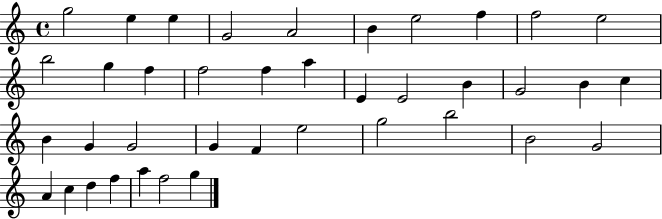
{
  \clef treble
  \time 4/4
  \defaultTimeSignature
  \key c \major
  g''2 e''4 e''4 | g'2 a'2 | b'4 e''2 f''4 | f''2 e''2 | \break b''2 g''4 f''4 | f''2 f''4 a''4 | e'4 e'2 b'4 | g'2 b'4 c''4 | \break b'4 g'4 g'2 | g'4 f'4 e''2 | g''2 b''2 | b'2 g'2 | \break a'4 c''4 d''4 f''4 | a''4 f''2 g''4 | \bar "|."
}